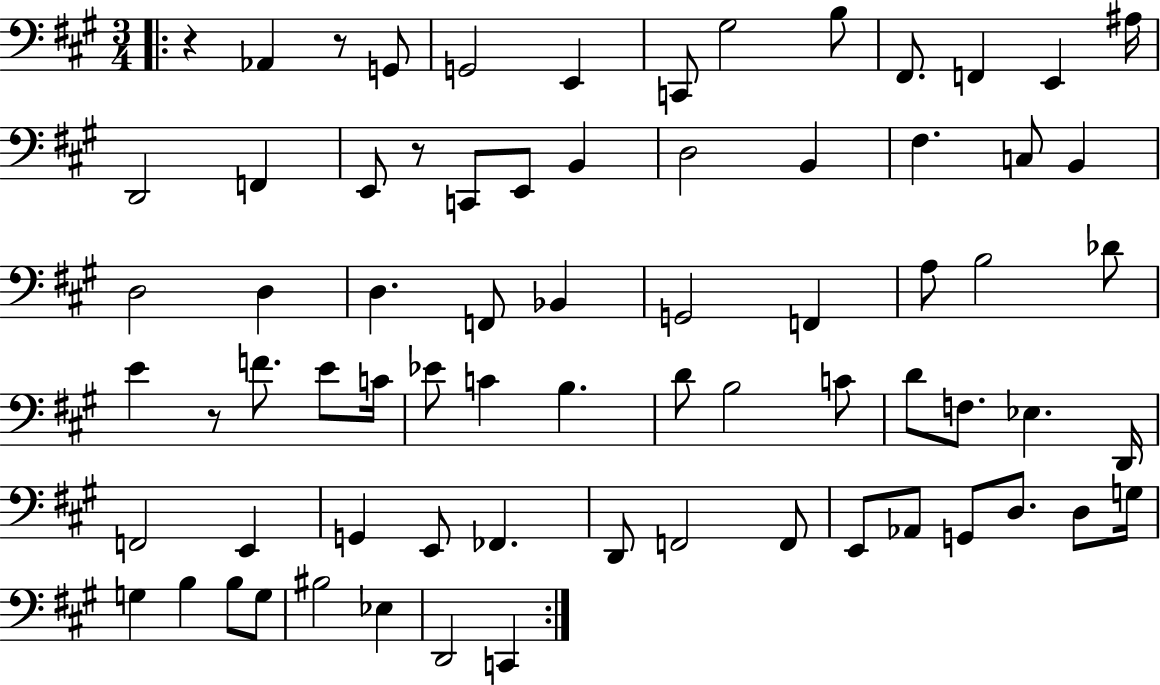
{
  \clef bass
  \numericTimeSignature
  \time 3/4
  \key a \major
  \repeat volta 2 { \bar ".|:" r4 aes,4 r8 g,8 | g,2 e,4 | c,8 gis2 b8 | fis,8. f,4 e,4 ais16 | \break d,2 f,4 | e,8 r8 c,8 e,8 b,4 | d2 b,4 | fis4. c8 b,4 | \break d2 d4 | d4. f,8 bes,4 | g,2 f,4 | a8 b2 des'8 | \break e'4 r8 f'8. e'8 c'16 | ees'8 c'4 b4. | d'8 b2 c'8 | d'8 f8. ees4. d,16 | \break f,2 e,4 | g,4 e,8 fes,4. | d,8 f,2 f,8 | e,8 aes,8 g,8 d8. d8 g16 | \break g4 b4 b8 g8 | bis2 ees4 | d,2 c,4 | }
}